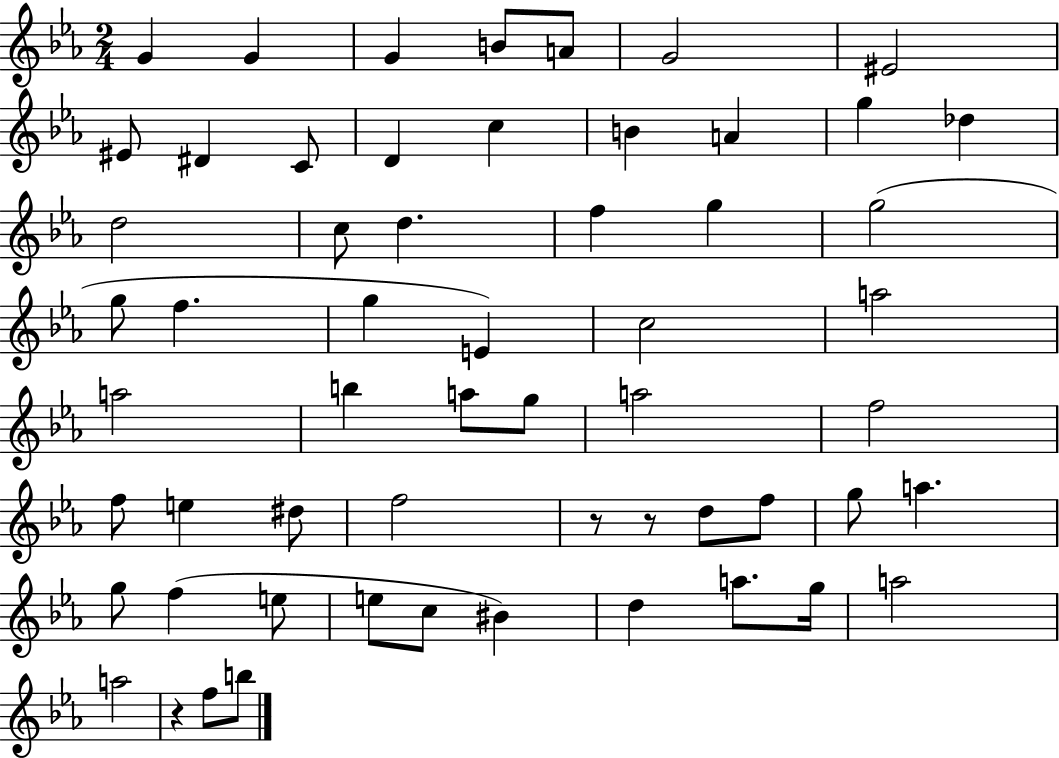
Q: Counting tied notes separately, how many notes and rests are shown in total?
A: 58